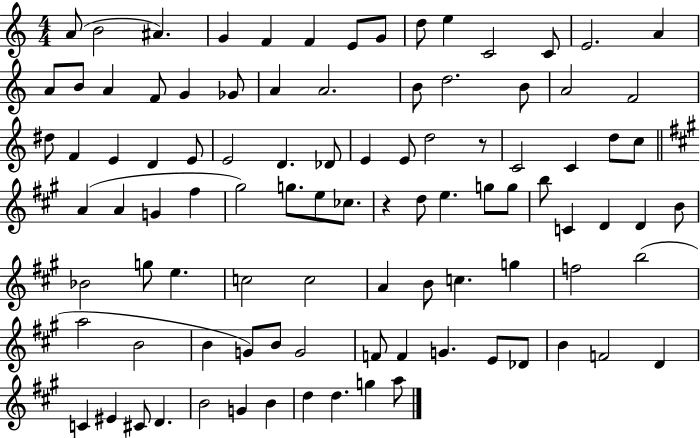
{
  \clef treble
  \numericTimeSignature
  \time 4/4
  \key c \major
  a'8( b'2 ais'4.) | g'4 f'4 f'4 e'8 g'8 | d''8 e''4 c'2 c'8 | e'2. a'4 | \break a'8 b'8 a'4 f'8 g'4 ges'8 | a'4 a'2. | b'8 d''2. b'8 | a'2 f'2 | \break dis''8 f'4 e'4 d'4 e'8 | e'2 d'4. des'8 | e'4 e'8 d''2 r8 | c'2 c'4 d''8 c''8 | \break \bar "||" \break \key a \major a'4( a'4 g'4 fis''4 | gis''2) g''8. e''8 ces''8. | r4 d''8 e''4. g''8 g''8 | b''8 c'4 d'4 d'4 b'8 | \break bes'2 g''8 e''4. | c''2 c''2 | a'4 b'8 c''4. g''4 | f''2 b''2( | \break a''2 b'2 | b'4 g'8) b'8 g'2 | f'8 f'4 g'4. e'8 des'8 | b'4 f'2 d'4 | \break c'4 eis'4 cis'8 d'4. | b'2 g'4 b'4 | d''4 d''4. g''4 a''8 | \bar "|."
}